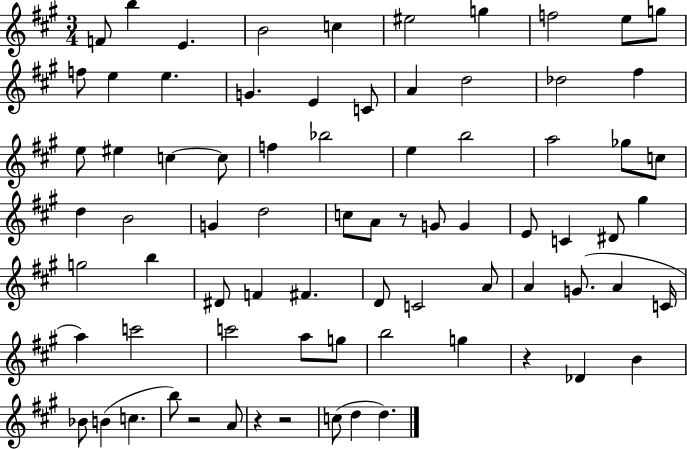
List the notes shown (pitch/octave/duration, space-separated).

F4/e B5/q E4/q. B4/h C5/q E#5/h G5/q F5/h E5/e G5/e F5/e E5/q E5/q. G4/q. E4/q C4/e A4/q D5/h Db5/h F#5/q E5/e E#5/q C5/q C5/e F5/q Bb5/h E5/q B5/h A5/h Gb5/e C5/e D5/q B4/h G4/q D5/h C5/e A4/e R/e G4/e G4/q E4/e C4/q D#4/e G#5/q G5/h B5/q D#4/e F4/q F#4/q. D4/e C4/h A4/e A4/q G4/e. A4/q C4/s A5/q C6/h C6/h A5/e G5/e B5/h G5/q R/q Db4/q B4/q Bb4/e B4/q C5/q. B5/e R/h A4/e R/q R/h C5/e D5/q D5/q.